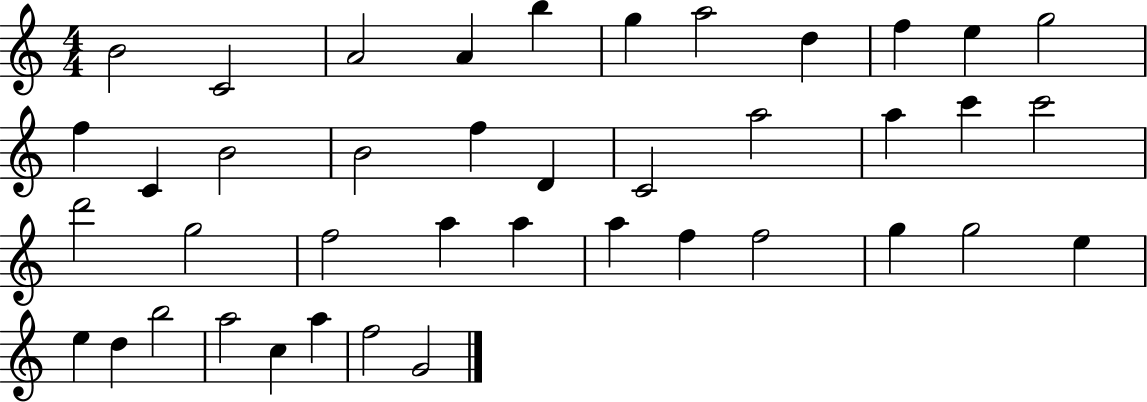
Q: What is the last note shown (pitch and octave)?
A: G4